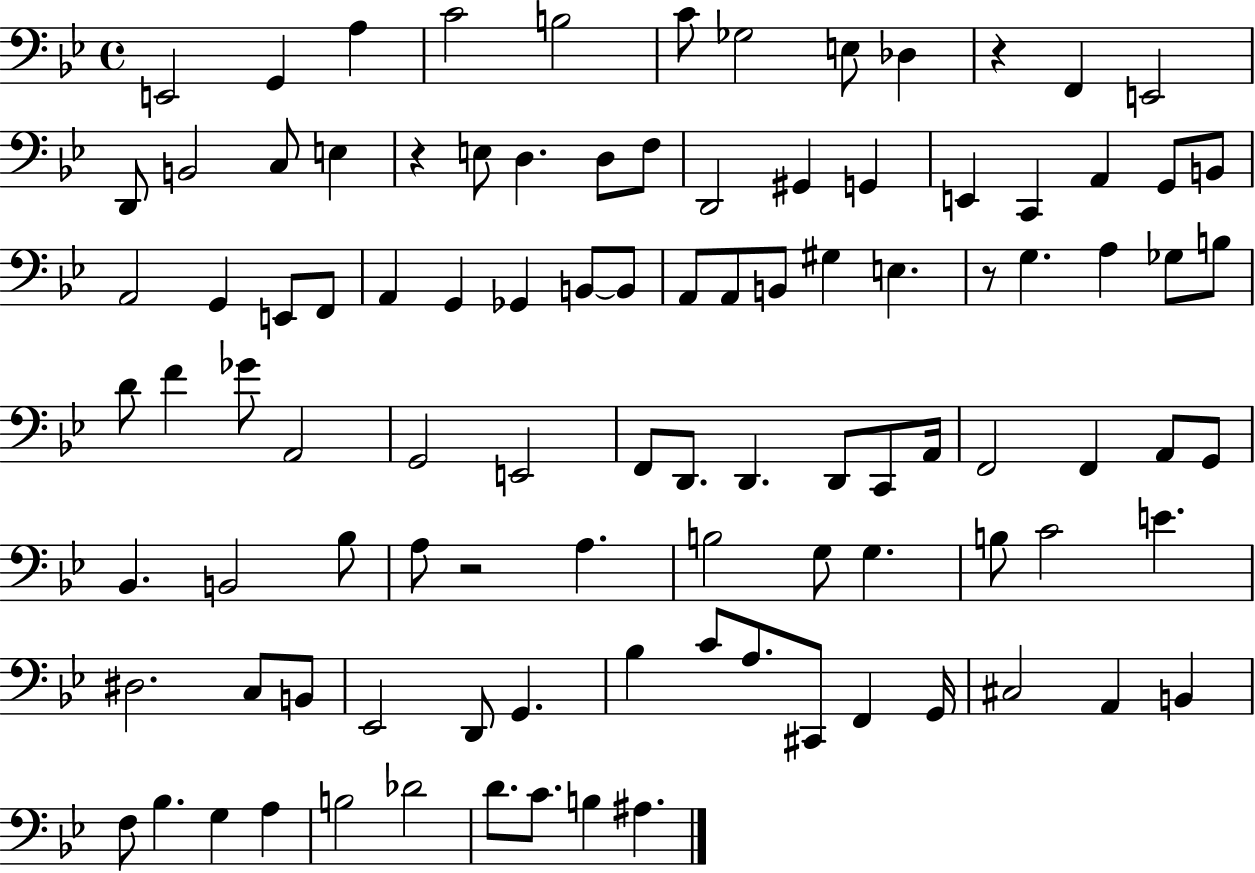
X:1
T:
M:C
L:1/8
K:Bb clef=bass
=E,,4 G,,2 A,2 | C4 =B,4 | C _G,4 =E, _D,2 | z2 F,,2 =E,,4 |
D,, =B,,4 C, =E,2 | z2 =E, D,3 D, F, | D,,4 ^G,,2 =G,,2 | =E,,2 C,,2 A,,2 G,, =B,, |
A,,4 G,,2 =E,, F,, | A,,2 G,,2 _G,,2 =B,,- =B,, | A,, A,, =B,, ^G,2 =E,3 | z G,3 A,2 _G, =B, |
D F2 _G A,,4 | G,,4 =E,,4 | F,, D,,3/2 D,,3 D,, C,, A,,/2 | F,,4 F,,2 A,, G,, |
B,,3 =B,,4 _B, | A, z4 A,3 | =B,4 G, G,3 | =B, C4 =E3 |
^D,6 C, =B,, | E,,4 D,, G,,3 | B,2 C A,3/2 ^C,, F,,2 G,,/2 | ^C,4 A,,2 =B,,2 |
F, B,3 G,2 A,2 | =B,4 _D4 | D3/2 C3/2 =B,2 ^A,3 |]